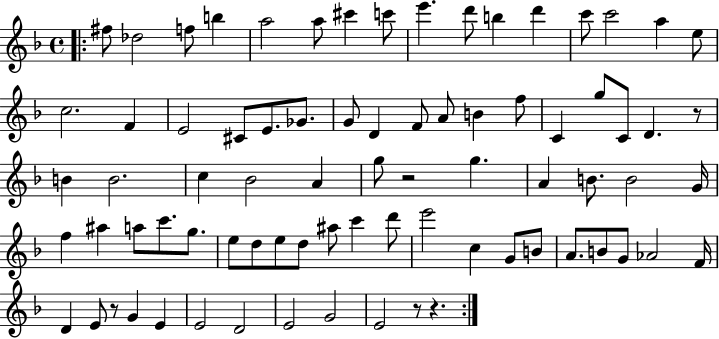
{
  \clef treble
  \time 4/4
  \defaultTimeSignature
  \key f \major
  \repeat volta 2 { \bar ".|:" fis''8 des''2 f''8 b''4 | a''2 a''8 cis'''4 c'''8 | e'''4. d'''8 b''4 d'''4 | c'''8 c'''2 a''4 e''8 | \break c''2. f'4 | e'2 cis'8 e'8. ges'8. | g'8 d'4 f'8 a'8 b'4 f''8 | c'4 g''8 c'8 d'4. r8 | \break b'4 b'2. | c''4 bes'2 a'4 | g''8 r2 g''4. | a'4 b'8. b'2 g'16 | \break f''4 ais''4 a''8 c'''8. g''8. | e''8 d''8 e''8 d''8 ais''8 c'''4 d'''8 | e'''2 c''4 g'8 b'8 | a'8. b'8 g'8 aes'2 f'16 | \break d'4 e'8 r8 g'4 e'4 | e'2 d'2 | e'2 g'2 | e'2 r8 r4. | \break }
}